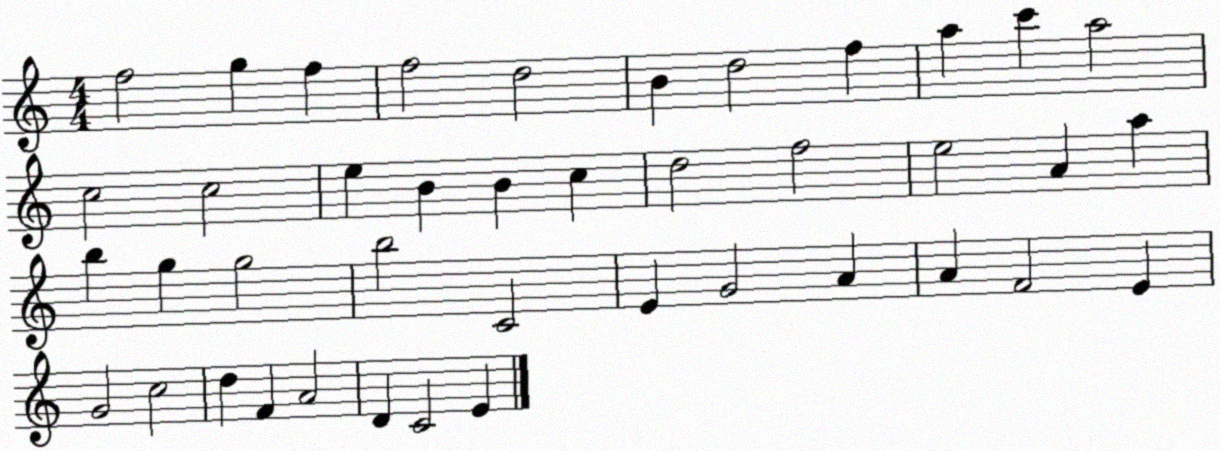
X:1
T:
M:4/4
L:1/8
K:C
f4 g2 f2 | f4 d4 | B2 d4 f2 | a2 c'2 a4 |
c4 c4 | e2 B2 B2 c2 | d4 f4 | e4 A2 a2 |
b2 g2 g4 | b4 C4 | E2 G4 A2 | A2 F4 E2 |
G4 c4 | d2 F2 A4 | D2 C4 E2 |]